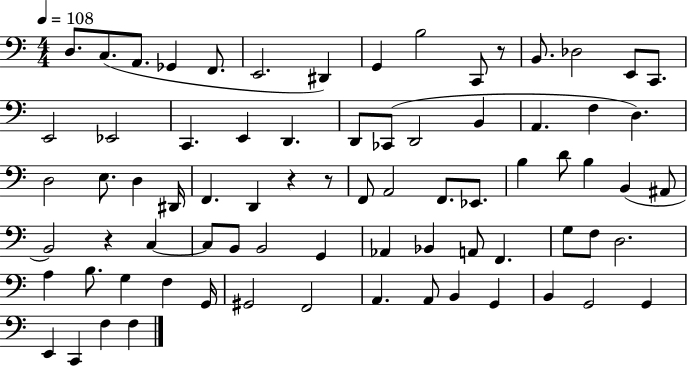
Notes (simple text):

D3/e. C3/e. A2/e. Gb2/q F2/e. E2/h. D#2/q G2/q B3/h C2/e R/e B2/e. Db3/h E2/e C2/e. E2/h Eb2/h C2/q. E2/q D2/q. D2/e Cb2/e D2/h B2/q A2/q. F3/q D3/q. D3/h E3/e. D3/q D#2/s F2/q. D2/q R/q R/e F2/e A2/h F2/e. Eb2/e. B3/q D4/e B3/q B2/q A#2/e B2/h R/q C3/q C3/e B2/e B2/h G2/q Ab2/q Bb2/q A2/e F2/q. G3/e F3/e D3/h. A3/q B3/e. G3/q F3/q G2/s G#2/h F2/h A2/q. A2/e B2/q G2/q B2/q G2/h G2/q E2/q C2/q F3/q F3/q